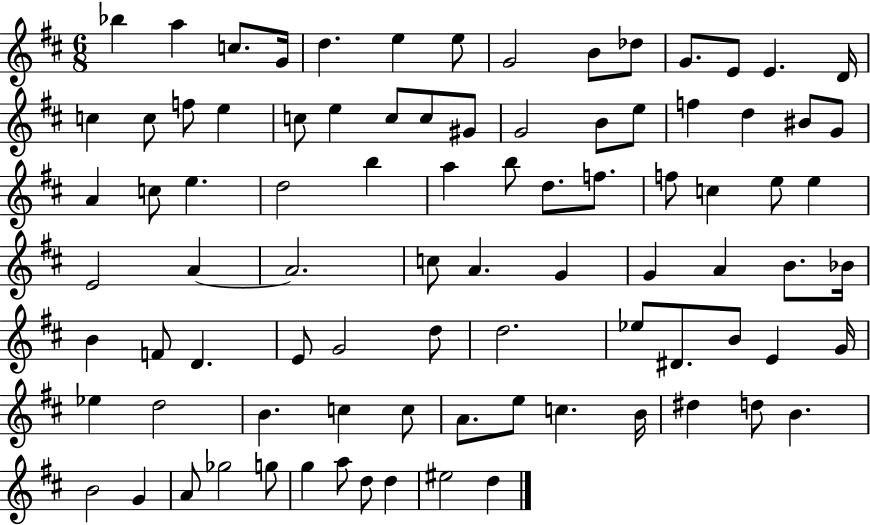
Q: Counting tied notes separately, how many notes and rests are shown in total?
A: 88